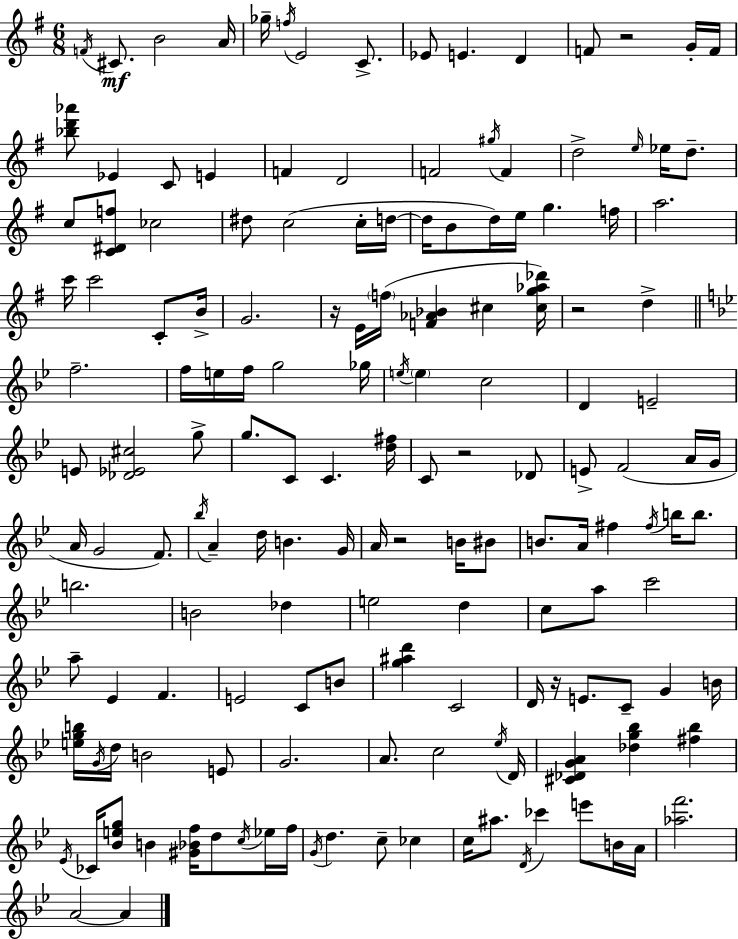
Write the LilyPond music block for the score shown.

{
  \clef treble
  \numericTimeSignature
  \time 6/8
  \key g \major
  \acciaccatura { f'16 }\mf cis'8. b'2 a'16 | ges''16-- \acciaccatura { f''16 } e'2 c'8.-> | ees'8 e'4. d'4 | f'8 r2 g'16-. f'16 | \break <bes'' d''' aes'''>8 ees'4 c'8 e'4 | f'4 d'2 | f'2 \acciaccatura { gis''16 } f'4 | d''2-> \grace { e''16 } ees''16 d''8.-- | \break c''8 <c' dis' f''>8 ces''2 | dis''8 c''2( c''16-. d''16~ | d''16 b'8 d''16) e''16 g''4. f''16 | a''2. | \break c'''16 c'''2 c'8-. b'16-> | g'2. | r16 e'16 \parenthesize f''16( <f' aes' bes'>4 cis''4 <cis'' g'' aes'' des'''>16) | r2 d''4-> | \break \bar "||" \break \key g \minor f''2.-- | f''16 e''16 f''16 g''2 ges''16 | \acciaccatura { e''16 } \parenthesize e''4 c''2 | d'4 e'2-- | \break e'8 <des' ees' cis''>2 g''8-> | g''8. c'8 c'4. <d'' fis''>16 | c'8 r2 des'8 | e'8-> f'2( a'16 g'16 | \break a'16 g'2 f'8.) | \acciaccatura { bes''16 } a'4-- d''16 b'4. g'16 | a'16 r2 b'16 bis'8 | b'8. a'16 fis''4 \acciaccatura { fis''16 } b''16 b''8. | \break b''2. | b'2 des''4 | e''2 d''4 | c''8 a''8 c'''2 | \break a''8-- ees'4 f'4. | e'2 c'8 b'8 | <g'' ais'' d'''>4 c'2 | d'16 r16 e'8. c'8-- g'4 b'16 | \break <e'' g'' b''>16 \acciaccatura { g'16 } d''16 b'2 e'8 | g'2. | a'8. c''2 \acciaccatura { ees''16 } d'16 | <cis' des' g' a'>4 <des'' g'' bes''>4 <fis'' bes''>4 | \break \acciaccatura { ees'16 } ces'16 <bes' e'' g''>8 b'4 <gis' bes' f''>16 d''8 \acciaccatura { c''16 } ees''16 f''16 | \acciaccatura { g'16 } d''4. c''8-- ces''4 | c''16 ais''8. \acciaccatura { d'16 } ces'''4 e'''8 b'16 a'16 | <aes'' f'''>2. | \break a'2~ a'4 | \bar "|."
}